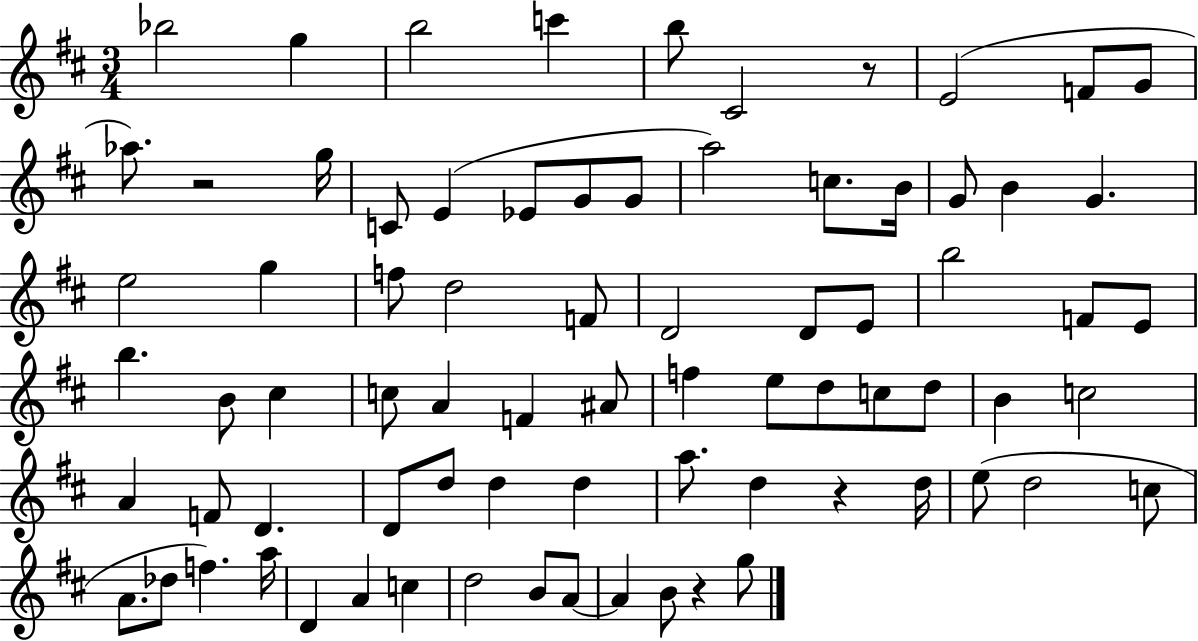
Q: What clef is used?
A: treble